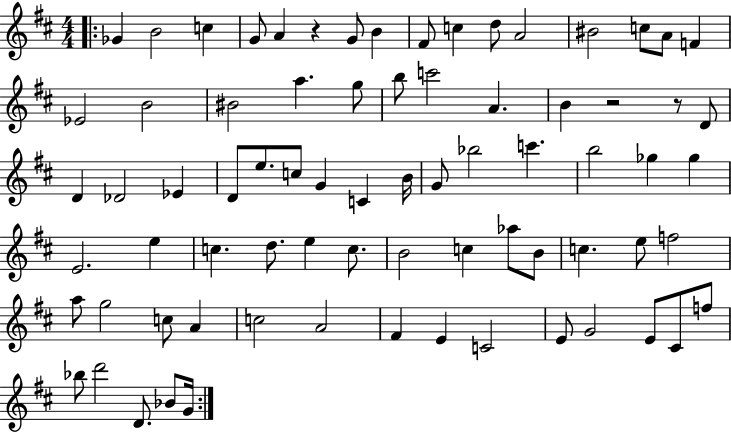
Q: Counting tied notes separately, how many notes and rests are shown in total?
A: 75